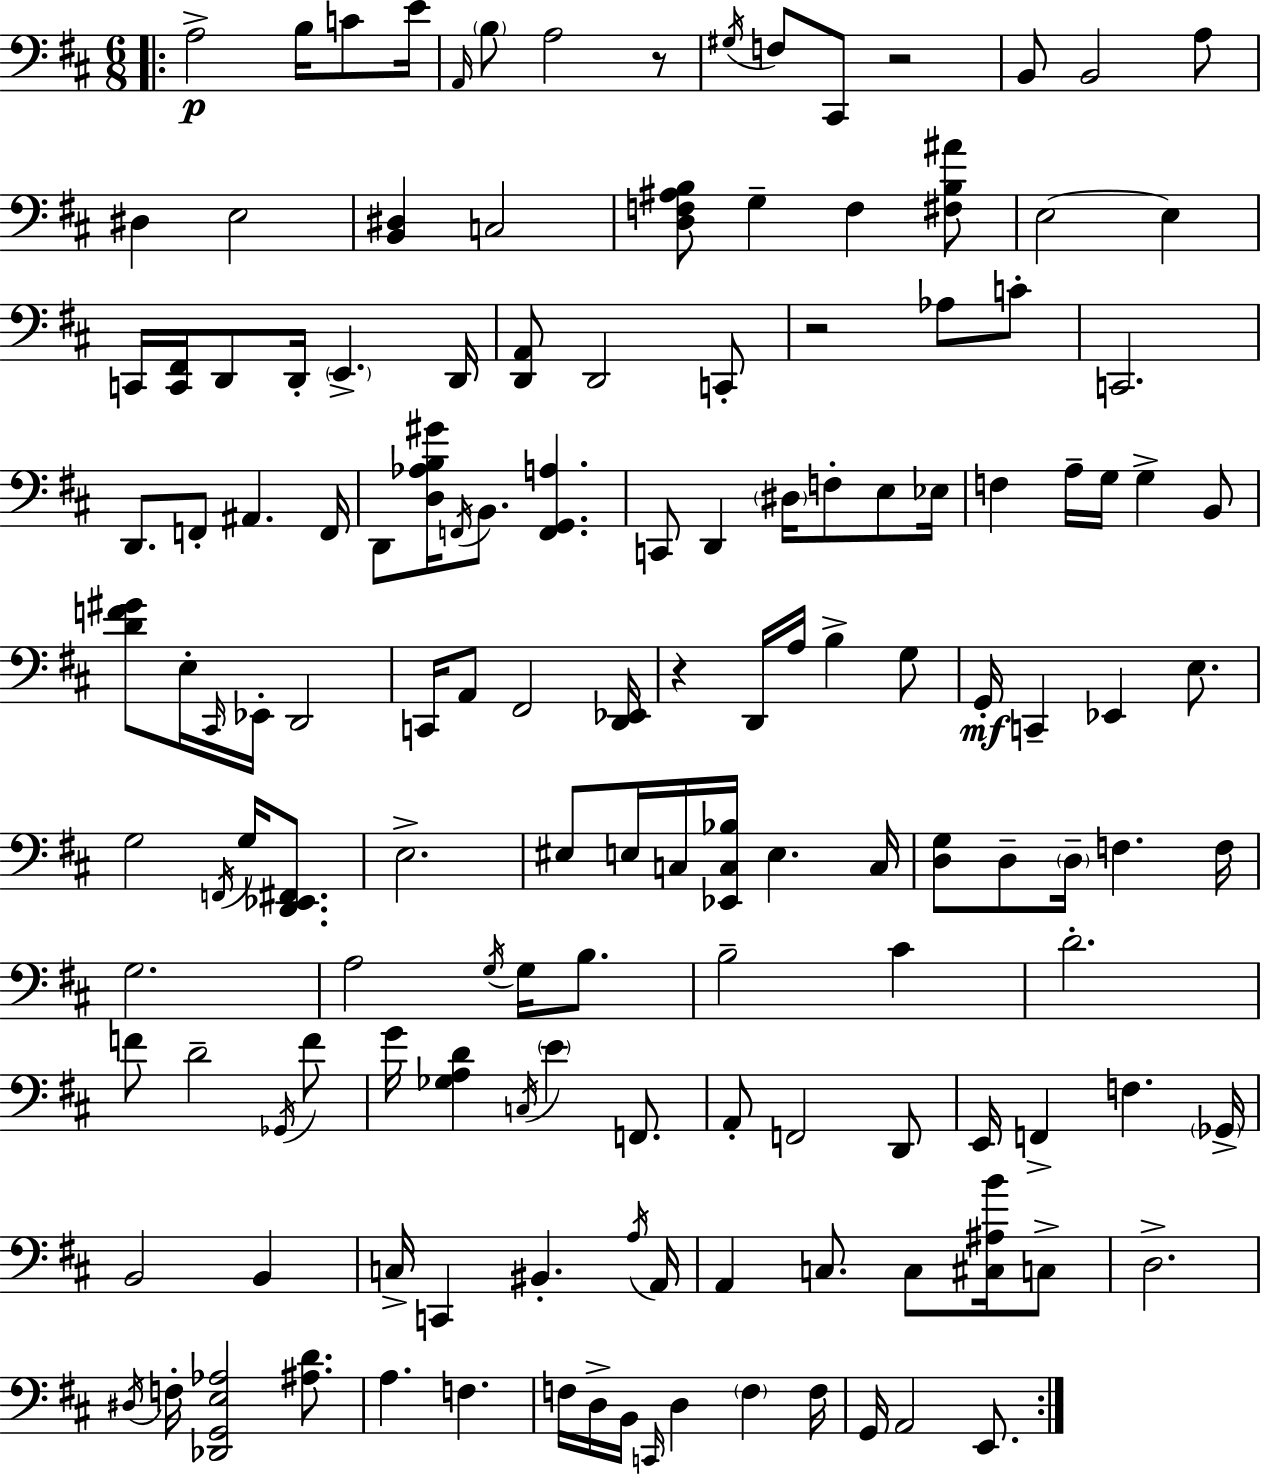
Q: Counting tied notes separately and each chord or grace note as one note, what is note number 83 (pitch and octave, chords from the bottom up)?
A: C3